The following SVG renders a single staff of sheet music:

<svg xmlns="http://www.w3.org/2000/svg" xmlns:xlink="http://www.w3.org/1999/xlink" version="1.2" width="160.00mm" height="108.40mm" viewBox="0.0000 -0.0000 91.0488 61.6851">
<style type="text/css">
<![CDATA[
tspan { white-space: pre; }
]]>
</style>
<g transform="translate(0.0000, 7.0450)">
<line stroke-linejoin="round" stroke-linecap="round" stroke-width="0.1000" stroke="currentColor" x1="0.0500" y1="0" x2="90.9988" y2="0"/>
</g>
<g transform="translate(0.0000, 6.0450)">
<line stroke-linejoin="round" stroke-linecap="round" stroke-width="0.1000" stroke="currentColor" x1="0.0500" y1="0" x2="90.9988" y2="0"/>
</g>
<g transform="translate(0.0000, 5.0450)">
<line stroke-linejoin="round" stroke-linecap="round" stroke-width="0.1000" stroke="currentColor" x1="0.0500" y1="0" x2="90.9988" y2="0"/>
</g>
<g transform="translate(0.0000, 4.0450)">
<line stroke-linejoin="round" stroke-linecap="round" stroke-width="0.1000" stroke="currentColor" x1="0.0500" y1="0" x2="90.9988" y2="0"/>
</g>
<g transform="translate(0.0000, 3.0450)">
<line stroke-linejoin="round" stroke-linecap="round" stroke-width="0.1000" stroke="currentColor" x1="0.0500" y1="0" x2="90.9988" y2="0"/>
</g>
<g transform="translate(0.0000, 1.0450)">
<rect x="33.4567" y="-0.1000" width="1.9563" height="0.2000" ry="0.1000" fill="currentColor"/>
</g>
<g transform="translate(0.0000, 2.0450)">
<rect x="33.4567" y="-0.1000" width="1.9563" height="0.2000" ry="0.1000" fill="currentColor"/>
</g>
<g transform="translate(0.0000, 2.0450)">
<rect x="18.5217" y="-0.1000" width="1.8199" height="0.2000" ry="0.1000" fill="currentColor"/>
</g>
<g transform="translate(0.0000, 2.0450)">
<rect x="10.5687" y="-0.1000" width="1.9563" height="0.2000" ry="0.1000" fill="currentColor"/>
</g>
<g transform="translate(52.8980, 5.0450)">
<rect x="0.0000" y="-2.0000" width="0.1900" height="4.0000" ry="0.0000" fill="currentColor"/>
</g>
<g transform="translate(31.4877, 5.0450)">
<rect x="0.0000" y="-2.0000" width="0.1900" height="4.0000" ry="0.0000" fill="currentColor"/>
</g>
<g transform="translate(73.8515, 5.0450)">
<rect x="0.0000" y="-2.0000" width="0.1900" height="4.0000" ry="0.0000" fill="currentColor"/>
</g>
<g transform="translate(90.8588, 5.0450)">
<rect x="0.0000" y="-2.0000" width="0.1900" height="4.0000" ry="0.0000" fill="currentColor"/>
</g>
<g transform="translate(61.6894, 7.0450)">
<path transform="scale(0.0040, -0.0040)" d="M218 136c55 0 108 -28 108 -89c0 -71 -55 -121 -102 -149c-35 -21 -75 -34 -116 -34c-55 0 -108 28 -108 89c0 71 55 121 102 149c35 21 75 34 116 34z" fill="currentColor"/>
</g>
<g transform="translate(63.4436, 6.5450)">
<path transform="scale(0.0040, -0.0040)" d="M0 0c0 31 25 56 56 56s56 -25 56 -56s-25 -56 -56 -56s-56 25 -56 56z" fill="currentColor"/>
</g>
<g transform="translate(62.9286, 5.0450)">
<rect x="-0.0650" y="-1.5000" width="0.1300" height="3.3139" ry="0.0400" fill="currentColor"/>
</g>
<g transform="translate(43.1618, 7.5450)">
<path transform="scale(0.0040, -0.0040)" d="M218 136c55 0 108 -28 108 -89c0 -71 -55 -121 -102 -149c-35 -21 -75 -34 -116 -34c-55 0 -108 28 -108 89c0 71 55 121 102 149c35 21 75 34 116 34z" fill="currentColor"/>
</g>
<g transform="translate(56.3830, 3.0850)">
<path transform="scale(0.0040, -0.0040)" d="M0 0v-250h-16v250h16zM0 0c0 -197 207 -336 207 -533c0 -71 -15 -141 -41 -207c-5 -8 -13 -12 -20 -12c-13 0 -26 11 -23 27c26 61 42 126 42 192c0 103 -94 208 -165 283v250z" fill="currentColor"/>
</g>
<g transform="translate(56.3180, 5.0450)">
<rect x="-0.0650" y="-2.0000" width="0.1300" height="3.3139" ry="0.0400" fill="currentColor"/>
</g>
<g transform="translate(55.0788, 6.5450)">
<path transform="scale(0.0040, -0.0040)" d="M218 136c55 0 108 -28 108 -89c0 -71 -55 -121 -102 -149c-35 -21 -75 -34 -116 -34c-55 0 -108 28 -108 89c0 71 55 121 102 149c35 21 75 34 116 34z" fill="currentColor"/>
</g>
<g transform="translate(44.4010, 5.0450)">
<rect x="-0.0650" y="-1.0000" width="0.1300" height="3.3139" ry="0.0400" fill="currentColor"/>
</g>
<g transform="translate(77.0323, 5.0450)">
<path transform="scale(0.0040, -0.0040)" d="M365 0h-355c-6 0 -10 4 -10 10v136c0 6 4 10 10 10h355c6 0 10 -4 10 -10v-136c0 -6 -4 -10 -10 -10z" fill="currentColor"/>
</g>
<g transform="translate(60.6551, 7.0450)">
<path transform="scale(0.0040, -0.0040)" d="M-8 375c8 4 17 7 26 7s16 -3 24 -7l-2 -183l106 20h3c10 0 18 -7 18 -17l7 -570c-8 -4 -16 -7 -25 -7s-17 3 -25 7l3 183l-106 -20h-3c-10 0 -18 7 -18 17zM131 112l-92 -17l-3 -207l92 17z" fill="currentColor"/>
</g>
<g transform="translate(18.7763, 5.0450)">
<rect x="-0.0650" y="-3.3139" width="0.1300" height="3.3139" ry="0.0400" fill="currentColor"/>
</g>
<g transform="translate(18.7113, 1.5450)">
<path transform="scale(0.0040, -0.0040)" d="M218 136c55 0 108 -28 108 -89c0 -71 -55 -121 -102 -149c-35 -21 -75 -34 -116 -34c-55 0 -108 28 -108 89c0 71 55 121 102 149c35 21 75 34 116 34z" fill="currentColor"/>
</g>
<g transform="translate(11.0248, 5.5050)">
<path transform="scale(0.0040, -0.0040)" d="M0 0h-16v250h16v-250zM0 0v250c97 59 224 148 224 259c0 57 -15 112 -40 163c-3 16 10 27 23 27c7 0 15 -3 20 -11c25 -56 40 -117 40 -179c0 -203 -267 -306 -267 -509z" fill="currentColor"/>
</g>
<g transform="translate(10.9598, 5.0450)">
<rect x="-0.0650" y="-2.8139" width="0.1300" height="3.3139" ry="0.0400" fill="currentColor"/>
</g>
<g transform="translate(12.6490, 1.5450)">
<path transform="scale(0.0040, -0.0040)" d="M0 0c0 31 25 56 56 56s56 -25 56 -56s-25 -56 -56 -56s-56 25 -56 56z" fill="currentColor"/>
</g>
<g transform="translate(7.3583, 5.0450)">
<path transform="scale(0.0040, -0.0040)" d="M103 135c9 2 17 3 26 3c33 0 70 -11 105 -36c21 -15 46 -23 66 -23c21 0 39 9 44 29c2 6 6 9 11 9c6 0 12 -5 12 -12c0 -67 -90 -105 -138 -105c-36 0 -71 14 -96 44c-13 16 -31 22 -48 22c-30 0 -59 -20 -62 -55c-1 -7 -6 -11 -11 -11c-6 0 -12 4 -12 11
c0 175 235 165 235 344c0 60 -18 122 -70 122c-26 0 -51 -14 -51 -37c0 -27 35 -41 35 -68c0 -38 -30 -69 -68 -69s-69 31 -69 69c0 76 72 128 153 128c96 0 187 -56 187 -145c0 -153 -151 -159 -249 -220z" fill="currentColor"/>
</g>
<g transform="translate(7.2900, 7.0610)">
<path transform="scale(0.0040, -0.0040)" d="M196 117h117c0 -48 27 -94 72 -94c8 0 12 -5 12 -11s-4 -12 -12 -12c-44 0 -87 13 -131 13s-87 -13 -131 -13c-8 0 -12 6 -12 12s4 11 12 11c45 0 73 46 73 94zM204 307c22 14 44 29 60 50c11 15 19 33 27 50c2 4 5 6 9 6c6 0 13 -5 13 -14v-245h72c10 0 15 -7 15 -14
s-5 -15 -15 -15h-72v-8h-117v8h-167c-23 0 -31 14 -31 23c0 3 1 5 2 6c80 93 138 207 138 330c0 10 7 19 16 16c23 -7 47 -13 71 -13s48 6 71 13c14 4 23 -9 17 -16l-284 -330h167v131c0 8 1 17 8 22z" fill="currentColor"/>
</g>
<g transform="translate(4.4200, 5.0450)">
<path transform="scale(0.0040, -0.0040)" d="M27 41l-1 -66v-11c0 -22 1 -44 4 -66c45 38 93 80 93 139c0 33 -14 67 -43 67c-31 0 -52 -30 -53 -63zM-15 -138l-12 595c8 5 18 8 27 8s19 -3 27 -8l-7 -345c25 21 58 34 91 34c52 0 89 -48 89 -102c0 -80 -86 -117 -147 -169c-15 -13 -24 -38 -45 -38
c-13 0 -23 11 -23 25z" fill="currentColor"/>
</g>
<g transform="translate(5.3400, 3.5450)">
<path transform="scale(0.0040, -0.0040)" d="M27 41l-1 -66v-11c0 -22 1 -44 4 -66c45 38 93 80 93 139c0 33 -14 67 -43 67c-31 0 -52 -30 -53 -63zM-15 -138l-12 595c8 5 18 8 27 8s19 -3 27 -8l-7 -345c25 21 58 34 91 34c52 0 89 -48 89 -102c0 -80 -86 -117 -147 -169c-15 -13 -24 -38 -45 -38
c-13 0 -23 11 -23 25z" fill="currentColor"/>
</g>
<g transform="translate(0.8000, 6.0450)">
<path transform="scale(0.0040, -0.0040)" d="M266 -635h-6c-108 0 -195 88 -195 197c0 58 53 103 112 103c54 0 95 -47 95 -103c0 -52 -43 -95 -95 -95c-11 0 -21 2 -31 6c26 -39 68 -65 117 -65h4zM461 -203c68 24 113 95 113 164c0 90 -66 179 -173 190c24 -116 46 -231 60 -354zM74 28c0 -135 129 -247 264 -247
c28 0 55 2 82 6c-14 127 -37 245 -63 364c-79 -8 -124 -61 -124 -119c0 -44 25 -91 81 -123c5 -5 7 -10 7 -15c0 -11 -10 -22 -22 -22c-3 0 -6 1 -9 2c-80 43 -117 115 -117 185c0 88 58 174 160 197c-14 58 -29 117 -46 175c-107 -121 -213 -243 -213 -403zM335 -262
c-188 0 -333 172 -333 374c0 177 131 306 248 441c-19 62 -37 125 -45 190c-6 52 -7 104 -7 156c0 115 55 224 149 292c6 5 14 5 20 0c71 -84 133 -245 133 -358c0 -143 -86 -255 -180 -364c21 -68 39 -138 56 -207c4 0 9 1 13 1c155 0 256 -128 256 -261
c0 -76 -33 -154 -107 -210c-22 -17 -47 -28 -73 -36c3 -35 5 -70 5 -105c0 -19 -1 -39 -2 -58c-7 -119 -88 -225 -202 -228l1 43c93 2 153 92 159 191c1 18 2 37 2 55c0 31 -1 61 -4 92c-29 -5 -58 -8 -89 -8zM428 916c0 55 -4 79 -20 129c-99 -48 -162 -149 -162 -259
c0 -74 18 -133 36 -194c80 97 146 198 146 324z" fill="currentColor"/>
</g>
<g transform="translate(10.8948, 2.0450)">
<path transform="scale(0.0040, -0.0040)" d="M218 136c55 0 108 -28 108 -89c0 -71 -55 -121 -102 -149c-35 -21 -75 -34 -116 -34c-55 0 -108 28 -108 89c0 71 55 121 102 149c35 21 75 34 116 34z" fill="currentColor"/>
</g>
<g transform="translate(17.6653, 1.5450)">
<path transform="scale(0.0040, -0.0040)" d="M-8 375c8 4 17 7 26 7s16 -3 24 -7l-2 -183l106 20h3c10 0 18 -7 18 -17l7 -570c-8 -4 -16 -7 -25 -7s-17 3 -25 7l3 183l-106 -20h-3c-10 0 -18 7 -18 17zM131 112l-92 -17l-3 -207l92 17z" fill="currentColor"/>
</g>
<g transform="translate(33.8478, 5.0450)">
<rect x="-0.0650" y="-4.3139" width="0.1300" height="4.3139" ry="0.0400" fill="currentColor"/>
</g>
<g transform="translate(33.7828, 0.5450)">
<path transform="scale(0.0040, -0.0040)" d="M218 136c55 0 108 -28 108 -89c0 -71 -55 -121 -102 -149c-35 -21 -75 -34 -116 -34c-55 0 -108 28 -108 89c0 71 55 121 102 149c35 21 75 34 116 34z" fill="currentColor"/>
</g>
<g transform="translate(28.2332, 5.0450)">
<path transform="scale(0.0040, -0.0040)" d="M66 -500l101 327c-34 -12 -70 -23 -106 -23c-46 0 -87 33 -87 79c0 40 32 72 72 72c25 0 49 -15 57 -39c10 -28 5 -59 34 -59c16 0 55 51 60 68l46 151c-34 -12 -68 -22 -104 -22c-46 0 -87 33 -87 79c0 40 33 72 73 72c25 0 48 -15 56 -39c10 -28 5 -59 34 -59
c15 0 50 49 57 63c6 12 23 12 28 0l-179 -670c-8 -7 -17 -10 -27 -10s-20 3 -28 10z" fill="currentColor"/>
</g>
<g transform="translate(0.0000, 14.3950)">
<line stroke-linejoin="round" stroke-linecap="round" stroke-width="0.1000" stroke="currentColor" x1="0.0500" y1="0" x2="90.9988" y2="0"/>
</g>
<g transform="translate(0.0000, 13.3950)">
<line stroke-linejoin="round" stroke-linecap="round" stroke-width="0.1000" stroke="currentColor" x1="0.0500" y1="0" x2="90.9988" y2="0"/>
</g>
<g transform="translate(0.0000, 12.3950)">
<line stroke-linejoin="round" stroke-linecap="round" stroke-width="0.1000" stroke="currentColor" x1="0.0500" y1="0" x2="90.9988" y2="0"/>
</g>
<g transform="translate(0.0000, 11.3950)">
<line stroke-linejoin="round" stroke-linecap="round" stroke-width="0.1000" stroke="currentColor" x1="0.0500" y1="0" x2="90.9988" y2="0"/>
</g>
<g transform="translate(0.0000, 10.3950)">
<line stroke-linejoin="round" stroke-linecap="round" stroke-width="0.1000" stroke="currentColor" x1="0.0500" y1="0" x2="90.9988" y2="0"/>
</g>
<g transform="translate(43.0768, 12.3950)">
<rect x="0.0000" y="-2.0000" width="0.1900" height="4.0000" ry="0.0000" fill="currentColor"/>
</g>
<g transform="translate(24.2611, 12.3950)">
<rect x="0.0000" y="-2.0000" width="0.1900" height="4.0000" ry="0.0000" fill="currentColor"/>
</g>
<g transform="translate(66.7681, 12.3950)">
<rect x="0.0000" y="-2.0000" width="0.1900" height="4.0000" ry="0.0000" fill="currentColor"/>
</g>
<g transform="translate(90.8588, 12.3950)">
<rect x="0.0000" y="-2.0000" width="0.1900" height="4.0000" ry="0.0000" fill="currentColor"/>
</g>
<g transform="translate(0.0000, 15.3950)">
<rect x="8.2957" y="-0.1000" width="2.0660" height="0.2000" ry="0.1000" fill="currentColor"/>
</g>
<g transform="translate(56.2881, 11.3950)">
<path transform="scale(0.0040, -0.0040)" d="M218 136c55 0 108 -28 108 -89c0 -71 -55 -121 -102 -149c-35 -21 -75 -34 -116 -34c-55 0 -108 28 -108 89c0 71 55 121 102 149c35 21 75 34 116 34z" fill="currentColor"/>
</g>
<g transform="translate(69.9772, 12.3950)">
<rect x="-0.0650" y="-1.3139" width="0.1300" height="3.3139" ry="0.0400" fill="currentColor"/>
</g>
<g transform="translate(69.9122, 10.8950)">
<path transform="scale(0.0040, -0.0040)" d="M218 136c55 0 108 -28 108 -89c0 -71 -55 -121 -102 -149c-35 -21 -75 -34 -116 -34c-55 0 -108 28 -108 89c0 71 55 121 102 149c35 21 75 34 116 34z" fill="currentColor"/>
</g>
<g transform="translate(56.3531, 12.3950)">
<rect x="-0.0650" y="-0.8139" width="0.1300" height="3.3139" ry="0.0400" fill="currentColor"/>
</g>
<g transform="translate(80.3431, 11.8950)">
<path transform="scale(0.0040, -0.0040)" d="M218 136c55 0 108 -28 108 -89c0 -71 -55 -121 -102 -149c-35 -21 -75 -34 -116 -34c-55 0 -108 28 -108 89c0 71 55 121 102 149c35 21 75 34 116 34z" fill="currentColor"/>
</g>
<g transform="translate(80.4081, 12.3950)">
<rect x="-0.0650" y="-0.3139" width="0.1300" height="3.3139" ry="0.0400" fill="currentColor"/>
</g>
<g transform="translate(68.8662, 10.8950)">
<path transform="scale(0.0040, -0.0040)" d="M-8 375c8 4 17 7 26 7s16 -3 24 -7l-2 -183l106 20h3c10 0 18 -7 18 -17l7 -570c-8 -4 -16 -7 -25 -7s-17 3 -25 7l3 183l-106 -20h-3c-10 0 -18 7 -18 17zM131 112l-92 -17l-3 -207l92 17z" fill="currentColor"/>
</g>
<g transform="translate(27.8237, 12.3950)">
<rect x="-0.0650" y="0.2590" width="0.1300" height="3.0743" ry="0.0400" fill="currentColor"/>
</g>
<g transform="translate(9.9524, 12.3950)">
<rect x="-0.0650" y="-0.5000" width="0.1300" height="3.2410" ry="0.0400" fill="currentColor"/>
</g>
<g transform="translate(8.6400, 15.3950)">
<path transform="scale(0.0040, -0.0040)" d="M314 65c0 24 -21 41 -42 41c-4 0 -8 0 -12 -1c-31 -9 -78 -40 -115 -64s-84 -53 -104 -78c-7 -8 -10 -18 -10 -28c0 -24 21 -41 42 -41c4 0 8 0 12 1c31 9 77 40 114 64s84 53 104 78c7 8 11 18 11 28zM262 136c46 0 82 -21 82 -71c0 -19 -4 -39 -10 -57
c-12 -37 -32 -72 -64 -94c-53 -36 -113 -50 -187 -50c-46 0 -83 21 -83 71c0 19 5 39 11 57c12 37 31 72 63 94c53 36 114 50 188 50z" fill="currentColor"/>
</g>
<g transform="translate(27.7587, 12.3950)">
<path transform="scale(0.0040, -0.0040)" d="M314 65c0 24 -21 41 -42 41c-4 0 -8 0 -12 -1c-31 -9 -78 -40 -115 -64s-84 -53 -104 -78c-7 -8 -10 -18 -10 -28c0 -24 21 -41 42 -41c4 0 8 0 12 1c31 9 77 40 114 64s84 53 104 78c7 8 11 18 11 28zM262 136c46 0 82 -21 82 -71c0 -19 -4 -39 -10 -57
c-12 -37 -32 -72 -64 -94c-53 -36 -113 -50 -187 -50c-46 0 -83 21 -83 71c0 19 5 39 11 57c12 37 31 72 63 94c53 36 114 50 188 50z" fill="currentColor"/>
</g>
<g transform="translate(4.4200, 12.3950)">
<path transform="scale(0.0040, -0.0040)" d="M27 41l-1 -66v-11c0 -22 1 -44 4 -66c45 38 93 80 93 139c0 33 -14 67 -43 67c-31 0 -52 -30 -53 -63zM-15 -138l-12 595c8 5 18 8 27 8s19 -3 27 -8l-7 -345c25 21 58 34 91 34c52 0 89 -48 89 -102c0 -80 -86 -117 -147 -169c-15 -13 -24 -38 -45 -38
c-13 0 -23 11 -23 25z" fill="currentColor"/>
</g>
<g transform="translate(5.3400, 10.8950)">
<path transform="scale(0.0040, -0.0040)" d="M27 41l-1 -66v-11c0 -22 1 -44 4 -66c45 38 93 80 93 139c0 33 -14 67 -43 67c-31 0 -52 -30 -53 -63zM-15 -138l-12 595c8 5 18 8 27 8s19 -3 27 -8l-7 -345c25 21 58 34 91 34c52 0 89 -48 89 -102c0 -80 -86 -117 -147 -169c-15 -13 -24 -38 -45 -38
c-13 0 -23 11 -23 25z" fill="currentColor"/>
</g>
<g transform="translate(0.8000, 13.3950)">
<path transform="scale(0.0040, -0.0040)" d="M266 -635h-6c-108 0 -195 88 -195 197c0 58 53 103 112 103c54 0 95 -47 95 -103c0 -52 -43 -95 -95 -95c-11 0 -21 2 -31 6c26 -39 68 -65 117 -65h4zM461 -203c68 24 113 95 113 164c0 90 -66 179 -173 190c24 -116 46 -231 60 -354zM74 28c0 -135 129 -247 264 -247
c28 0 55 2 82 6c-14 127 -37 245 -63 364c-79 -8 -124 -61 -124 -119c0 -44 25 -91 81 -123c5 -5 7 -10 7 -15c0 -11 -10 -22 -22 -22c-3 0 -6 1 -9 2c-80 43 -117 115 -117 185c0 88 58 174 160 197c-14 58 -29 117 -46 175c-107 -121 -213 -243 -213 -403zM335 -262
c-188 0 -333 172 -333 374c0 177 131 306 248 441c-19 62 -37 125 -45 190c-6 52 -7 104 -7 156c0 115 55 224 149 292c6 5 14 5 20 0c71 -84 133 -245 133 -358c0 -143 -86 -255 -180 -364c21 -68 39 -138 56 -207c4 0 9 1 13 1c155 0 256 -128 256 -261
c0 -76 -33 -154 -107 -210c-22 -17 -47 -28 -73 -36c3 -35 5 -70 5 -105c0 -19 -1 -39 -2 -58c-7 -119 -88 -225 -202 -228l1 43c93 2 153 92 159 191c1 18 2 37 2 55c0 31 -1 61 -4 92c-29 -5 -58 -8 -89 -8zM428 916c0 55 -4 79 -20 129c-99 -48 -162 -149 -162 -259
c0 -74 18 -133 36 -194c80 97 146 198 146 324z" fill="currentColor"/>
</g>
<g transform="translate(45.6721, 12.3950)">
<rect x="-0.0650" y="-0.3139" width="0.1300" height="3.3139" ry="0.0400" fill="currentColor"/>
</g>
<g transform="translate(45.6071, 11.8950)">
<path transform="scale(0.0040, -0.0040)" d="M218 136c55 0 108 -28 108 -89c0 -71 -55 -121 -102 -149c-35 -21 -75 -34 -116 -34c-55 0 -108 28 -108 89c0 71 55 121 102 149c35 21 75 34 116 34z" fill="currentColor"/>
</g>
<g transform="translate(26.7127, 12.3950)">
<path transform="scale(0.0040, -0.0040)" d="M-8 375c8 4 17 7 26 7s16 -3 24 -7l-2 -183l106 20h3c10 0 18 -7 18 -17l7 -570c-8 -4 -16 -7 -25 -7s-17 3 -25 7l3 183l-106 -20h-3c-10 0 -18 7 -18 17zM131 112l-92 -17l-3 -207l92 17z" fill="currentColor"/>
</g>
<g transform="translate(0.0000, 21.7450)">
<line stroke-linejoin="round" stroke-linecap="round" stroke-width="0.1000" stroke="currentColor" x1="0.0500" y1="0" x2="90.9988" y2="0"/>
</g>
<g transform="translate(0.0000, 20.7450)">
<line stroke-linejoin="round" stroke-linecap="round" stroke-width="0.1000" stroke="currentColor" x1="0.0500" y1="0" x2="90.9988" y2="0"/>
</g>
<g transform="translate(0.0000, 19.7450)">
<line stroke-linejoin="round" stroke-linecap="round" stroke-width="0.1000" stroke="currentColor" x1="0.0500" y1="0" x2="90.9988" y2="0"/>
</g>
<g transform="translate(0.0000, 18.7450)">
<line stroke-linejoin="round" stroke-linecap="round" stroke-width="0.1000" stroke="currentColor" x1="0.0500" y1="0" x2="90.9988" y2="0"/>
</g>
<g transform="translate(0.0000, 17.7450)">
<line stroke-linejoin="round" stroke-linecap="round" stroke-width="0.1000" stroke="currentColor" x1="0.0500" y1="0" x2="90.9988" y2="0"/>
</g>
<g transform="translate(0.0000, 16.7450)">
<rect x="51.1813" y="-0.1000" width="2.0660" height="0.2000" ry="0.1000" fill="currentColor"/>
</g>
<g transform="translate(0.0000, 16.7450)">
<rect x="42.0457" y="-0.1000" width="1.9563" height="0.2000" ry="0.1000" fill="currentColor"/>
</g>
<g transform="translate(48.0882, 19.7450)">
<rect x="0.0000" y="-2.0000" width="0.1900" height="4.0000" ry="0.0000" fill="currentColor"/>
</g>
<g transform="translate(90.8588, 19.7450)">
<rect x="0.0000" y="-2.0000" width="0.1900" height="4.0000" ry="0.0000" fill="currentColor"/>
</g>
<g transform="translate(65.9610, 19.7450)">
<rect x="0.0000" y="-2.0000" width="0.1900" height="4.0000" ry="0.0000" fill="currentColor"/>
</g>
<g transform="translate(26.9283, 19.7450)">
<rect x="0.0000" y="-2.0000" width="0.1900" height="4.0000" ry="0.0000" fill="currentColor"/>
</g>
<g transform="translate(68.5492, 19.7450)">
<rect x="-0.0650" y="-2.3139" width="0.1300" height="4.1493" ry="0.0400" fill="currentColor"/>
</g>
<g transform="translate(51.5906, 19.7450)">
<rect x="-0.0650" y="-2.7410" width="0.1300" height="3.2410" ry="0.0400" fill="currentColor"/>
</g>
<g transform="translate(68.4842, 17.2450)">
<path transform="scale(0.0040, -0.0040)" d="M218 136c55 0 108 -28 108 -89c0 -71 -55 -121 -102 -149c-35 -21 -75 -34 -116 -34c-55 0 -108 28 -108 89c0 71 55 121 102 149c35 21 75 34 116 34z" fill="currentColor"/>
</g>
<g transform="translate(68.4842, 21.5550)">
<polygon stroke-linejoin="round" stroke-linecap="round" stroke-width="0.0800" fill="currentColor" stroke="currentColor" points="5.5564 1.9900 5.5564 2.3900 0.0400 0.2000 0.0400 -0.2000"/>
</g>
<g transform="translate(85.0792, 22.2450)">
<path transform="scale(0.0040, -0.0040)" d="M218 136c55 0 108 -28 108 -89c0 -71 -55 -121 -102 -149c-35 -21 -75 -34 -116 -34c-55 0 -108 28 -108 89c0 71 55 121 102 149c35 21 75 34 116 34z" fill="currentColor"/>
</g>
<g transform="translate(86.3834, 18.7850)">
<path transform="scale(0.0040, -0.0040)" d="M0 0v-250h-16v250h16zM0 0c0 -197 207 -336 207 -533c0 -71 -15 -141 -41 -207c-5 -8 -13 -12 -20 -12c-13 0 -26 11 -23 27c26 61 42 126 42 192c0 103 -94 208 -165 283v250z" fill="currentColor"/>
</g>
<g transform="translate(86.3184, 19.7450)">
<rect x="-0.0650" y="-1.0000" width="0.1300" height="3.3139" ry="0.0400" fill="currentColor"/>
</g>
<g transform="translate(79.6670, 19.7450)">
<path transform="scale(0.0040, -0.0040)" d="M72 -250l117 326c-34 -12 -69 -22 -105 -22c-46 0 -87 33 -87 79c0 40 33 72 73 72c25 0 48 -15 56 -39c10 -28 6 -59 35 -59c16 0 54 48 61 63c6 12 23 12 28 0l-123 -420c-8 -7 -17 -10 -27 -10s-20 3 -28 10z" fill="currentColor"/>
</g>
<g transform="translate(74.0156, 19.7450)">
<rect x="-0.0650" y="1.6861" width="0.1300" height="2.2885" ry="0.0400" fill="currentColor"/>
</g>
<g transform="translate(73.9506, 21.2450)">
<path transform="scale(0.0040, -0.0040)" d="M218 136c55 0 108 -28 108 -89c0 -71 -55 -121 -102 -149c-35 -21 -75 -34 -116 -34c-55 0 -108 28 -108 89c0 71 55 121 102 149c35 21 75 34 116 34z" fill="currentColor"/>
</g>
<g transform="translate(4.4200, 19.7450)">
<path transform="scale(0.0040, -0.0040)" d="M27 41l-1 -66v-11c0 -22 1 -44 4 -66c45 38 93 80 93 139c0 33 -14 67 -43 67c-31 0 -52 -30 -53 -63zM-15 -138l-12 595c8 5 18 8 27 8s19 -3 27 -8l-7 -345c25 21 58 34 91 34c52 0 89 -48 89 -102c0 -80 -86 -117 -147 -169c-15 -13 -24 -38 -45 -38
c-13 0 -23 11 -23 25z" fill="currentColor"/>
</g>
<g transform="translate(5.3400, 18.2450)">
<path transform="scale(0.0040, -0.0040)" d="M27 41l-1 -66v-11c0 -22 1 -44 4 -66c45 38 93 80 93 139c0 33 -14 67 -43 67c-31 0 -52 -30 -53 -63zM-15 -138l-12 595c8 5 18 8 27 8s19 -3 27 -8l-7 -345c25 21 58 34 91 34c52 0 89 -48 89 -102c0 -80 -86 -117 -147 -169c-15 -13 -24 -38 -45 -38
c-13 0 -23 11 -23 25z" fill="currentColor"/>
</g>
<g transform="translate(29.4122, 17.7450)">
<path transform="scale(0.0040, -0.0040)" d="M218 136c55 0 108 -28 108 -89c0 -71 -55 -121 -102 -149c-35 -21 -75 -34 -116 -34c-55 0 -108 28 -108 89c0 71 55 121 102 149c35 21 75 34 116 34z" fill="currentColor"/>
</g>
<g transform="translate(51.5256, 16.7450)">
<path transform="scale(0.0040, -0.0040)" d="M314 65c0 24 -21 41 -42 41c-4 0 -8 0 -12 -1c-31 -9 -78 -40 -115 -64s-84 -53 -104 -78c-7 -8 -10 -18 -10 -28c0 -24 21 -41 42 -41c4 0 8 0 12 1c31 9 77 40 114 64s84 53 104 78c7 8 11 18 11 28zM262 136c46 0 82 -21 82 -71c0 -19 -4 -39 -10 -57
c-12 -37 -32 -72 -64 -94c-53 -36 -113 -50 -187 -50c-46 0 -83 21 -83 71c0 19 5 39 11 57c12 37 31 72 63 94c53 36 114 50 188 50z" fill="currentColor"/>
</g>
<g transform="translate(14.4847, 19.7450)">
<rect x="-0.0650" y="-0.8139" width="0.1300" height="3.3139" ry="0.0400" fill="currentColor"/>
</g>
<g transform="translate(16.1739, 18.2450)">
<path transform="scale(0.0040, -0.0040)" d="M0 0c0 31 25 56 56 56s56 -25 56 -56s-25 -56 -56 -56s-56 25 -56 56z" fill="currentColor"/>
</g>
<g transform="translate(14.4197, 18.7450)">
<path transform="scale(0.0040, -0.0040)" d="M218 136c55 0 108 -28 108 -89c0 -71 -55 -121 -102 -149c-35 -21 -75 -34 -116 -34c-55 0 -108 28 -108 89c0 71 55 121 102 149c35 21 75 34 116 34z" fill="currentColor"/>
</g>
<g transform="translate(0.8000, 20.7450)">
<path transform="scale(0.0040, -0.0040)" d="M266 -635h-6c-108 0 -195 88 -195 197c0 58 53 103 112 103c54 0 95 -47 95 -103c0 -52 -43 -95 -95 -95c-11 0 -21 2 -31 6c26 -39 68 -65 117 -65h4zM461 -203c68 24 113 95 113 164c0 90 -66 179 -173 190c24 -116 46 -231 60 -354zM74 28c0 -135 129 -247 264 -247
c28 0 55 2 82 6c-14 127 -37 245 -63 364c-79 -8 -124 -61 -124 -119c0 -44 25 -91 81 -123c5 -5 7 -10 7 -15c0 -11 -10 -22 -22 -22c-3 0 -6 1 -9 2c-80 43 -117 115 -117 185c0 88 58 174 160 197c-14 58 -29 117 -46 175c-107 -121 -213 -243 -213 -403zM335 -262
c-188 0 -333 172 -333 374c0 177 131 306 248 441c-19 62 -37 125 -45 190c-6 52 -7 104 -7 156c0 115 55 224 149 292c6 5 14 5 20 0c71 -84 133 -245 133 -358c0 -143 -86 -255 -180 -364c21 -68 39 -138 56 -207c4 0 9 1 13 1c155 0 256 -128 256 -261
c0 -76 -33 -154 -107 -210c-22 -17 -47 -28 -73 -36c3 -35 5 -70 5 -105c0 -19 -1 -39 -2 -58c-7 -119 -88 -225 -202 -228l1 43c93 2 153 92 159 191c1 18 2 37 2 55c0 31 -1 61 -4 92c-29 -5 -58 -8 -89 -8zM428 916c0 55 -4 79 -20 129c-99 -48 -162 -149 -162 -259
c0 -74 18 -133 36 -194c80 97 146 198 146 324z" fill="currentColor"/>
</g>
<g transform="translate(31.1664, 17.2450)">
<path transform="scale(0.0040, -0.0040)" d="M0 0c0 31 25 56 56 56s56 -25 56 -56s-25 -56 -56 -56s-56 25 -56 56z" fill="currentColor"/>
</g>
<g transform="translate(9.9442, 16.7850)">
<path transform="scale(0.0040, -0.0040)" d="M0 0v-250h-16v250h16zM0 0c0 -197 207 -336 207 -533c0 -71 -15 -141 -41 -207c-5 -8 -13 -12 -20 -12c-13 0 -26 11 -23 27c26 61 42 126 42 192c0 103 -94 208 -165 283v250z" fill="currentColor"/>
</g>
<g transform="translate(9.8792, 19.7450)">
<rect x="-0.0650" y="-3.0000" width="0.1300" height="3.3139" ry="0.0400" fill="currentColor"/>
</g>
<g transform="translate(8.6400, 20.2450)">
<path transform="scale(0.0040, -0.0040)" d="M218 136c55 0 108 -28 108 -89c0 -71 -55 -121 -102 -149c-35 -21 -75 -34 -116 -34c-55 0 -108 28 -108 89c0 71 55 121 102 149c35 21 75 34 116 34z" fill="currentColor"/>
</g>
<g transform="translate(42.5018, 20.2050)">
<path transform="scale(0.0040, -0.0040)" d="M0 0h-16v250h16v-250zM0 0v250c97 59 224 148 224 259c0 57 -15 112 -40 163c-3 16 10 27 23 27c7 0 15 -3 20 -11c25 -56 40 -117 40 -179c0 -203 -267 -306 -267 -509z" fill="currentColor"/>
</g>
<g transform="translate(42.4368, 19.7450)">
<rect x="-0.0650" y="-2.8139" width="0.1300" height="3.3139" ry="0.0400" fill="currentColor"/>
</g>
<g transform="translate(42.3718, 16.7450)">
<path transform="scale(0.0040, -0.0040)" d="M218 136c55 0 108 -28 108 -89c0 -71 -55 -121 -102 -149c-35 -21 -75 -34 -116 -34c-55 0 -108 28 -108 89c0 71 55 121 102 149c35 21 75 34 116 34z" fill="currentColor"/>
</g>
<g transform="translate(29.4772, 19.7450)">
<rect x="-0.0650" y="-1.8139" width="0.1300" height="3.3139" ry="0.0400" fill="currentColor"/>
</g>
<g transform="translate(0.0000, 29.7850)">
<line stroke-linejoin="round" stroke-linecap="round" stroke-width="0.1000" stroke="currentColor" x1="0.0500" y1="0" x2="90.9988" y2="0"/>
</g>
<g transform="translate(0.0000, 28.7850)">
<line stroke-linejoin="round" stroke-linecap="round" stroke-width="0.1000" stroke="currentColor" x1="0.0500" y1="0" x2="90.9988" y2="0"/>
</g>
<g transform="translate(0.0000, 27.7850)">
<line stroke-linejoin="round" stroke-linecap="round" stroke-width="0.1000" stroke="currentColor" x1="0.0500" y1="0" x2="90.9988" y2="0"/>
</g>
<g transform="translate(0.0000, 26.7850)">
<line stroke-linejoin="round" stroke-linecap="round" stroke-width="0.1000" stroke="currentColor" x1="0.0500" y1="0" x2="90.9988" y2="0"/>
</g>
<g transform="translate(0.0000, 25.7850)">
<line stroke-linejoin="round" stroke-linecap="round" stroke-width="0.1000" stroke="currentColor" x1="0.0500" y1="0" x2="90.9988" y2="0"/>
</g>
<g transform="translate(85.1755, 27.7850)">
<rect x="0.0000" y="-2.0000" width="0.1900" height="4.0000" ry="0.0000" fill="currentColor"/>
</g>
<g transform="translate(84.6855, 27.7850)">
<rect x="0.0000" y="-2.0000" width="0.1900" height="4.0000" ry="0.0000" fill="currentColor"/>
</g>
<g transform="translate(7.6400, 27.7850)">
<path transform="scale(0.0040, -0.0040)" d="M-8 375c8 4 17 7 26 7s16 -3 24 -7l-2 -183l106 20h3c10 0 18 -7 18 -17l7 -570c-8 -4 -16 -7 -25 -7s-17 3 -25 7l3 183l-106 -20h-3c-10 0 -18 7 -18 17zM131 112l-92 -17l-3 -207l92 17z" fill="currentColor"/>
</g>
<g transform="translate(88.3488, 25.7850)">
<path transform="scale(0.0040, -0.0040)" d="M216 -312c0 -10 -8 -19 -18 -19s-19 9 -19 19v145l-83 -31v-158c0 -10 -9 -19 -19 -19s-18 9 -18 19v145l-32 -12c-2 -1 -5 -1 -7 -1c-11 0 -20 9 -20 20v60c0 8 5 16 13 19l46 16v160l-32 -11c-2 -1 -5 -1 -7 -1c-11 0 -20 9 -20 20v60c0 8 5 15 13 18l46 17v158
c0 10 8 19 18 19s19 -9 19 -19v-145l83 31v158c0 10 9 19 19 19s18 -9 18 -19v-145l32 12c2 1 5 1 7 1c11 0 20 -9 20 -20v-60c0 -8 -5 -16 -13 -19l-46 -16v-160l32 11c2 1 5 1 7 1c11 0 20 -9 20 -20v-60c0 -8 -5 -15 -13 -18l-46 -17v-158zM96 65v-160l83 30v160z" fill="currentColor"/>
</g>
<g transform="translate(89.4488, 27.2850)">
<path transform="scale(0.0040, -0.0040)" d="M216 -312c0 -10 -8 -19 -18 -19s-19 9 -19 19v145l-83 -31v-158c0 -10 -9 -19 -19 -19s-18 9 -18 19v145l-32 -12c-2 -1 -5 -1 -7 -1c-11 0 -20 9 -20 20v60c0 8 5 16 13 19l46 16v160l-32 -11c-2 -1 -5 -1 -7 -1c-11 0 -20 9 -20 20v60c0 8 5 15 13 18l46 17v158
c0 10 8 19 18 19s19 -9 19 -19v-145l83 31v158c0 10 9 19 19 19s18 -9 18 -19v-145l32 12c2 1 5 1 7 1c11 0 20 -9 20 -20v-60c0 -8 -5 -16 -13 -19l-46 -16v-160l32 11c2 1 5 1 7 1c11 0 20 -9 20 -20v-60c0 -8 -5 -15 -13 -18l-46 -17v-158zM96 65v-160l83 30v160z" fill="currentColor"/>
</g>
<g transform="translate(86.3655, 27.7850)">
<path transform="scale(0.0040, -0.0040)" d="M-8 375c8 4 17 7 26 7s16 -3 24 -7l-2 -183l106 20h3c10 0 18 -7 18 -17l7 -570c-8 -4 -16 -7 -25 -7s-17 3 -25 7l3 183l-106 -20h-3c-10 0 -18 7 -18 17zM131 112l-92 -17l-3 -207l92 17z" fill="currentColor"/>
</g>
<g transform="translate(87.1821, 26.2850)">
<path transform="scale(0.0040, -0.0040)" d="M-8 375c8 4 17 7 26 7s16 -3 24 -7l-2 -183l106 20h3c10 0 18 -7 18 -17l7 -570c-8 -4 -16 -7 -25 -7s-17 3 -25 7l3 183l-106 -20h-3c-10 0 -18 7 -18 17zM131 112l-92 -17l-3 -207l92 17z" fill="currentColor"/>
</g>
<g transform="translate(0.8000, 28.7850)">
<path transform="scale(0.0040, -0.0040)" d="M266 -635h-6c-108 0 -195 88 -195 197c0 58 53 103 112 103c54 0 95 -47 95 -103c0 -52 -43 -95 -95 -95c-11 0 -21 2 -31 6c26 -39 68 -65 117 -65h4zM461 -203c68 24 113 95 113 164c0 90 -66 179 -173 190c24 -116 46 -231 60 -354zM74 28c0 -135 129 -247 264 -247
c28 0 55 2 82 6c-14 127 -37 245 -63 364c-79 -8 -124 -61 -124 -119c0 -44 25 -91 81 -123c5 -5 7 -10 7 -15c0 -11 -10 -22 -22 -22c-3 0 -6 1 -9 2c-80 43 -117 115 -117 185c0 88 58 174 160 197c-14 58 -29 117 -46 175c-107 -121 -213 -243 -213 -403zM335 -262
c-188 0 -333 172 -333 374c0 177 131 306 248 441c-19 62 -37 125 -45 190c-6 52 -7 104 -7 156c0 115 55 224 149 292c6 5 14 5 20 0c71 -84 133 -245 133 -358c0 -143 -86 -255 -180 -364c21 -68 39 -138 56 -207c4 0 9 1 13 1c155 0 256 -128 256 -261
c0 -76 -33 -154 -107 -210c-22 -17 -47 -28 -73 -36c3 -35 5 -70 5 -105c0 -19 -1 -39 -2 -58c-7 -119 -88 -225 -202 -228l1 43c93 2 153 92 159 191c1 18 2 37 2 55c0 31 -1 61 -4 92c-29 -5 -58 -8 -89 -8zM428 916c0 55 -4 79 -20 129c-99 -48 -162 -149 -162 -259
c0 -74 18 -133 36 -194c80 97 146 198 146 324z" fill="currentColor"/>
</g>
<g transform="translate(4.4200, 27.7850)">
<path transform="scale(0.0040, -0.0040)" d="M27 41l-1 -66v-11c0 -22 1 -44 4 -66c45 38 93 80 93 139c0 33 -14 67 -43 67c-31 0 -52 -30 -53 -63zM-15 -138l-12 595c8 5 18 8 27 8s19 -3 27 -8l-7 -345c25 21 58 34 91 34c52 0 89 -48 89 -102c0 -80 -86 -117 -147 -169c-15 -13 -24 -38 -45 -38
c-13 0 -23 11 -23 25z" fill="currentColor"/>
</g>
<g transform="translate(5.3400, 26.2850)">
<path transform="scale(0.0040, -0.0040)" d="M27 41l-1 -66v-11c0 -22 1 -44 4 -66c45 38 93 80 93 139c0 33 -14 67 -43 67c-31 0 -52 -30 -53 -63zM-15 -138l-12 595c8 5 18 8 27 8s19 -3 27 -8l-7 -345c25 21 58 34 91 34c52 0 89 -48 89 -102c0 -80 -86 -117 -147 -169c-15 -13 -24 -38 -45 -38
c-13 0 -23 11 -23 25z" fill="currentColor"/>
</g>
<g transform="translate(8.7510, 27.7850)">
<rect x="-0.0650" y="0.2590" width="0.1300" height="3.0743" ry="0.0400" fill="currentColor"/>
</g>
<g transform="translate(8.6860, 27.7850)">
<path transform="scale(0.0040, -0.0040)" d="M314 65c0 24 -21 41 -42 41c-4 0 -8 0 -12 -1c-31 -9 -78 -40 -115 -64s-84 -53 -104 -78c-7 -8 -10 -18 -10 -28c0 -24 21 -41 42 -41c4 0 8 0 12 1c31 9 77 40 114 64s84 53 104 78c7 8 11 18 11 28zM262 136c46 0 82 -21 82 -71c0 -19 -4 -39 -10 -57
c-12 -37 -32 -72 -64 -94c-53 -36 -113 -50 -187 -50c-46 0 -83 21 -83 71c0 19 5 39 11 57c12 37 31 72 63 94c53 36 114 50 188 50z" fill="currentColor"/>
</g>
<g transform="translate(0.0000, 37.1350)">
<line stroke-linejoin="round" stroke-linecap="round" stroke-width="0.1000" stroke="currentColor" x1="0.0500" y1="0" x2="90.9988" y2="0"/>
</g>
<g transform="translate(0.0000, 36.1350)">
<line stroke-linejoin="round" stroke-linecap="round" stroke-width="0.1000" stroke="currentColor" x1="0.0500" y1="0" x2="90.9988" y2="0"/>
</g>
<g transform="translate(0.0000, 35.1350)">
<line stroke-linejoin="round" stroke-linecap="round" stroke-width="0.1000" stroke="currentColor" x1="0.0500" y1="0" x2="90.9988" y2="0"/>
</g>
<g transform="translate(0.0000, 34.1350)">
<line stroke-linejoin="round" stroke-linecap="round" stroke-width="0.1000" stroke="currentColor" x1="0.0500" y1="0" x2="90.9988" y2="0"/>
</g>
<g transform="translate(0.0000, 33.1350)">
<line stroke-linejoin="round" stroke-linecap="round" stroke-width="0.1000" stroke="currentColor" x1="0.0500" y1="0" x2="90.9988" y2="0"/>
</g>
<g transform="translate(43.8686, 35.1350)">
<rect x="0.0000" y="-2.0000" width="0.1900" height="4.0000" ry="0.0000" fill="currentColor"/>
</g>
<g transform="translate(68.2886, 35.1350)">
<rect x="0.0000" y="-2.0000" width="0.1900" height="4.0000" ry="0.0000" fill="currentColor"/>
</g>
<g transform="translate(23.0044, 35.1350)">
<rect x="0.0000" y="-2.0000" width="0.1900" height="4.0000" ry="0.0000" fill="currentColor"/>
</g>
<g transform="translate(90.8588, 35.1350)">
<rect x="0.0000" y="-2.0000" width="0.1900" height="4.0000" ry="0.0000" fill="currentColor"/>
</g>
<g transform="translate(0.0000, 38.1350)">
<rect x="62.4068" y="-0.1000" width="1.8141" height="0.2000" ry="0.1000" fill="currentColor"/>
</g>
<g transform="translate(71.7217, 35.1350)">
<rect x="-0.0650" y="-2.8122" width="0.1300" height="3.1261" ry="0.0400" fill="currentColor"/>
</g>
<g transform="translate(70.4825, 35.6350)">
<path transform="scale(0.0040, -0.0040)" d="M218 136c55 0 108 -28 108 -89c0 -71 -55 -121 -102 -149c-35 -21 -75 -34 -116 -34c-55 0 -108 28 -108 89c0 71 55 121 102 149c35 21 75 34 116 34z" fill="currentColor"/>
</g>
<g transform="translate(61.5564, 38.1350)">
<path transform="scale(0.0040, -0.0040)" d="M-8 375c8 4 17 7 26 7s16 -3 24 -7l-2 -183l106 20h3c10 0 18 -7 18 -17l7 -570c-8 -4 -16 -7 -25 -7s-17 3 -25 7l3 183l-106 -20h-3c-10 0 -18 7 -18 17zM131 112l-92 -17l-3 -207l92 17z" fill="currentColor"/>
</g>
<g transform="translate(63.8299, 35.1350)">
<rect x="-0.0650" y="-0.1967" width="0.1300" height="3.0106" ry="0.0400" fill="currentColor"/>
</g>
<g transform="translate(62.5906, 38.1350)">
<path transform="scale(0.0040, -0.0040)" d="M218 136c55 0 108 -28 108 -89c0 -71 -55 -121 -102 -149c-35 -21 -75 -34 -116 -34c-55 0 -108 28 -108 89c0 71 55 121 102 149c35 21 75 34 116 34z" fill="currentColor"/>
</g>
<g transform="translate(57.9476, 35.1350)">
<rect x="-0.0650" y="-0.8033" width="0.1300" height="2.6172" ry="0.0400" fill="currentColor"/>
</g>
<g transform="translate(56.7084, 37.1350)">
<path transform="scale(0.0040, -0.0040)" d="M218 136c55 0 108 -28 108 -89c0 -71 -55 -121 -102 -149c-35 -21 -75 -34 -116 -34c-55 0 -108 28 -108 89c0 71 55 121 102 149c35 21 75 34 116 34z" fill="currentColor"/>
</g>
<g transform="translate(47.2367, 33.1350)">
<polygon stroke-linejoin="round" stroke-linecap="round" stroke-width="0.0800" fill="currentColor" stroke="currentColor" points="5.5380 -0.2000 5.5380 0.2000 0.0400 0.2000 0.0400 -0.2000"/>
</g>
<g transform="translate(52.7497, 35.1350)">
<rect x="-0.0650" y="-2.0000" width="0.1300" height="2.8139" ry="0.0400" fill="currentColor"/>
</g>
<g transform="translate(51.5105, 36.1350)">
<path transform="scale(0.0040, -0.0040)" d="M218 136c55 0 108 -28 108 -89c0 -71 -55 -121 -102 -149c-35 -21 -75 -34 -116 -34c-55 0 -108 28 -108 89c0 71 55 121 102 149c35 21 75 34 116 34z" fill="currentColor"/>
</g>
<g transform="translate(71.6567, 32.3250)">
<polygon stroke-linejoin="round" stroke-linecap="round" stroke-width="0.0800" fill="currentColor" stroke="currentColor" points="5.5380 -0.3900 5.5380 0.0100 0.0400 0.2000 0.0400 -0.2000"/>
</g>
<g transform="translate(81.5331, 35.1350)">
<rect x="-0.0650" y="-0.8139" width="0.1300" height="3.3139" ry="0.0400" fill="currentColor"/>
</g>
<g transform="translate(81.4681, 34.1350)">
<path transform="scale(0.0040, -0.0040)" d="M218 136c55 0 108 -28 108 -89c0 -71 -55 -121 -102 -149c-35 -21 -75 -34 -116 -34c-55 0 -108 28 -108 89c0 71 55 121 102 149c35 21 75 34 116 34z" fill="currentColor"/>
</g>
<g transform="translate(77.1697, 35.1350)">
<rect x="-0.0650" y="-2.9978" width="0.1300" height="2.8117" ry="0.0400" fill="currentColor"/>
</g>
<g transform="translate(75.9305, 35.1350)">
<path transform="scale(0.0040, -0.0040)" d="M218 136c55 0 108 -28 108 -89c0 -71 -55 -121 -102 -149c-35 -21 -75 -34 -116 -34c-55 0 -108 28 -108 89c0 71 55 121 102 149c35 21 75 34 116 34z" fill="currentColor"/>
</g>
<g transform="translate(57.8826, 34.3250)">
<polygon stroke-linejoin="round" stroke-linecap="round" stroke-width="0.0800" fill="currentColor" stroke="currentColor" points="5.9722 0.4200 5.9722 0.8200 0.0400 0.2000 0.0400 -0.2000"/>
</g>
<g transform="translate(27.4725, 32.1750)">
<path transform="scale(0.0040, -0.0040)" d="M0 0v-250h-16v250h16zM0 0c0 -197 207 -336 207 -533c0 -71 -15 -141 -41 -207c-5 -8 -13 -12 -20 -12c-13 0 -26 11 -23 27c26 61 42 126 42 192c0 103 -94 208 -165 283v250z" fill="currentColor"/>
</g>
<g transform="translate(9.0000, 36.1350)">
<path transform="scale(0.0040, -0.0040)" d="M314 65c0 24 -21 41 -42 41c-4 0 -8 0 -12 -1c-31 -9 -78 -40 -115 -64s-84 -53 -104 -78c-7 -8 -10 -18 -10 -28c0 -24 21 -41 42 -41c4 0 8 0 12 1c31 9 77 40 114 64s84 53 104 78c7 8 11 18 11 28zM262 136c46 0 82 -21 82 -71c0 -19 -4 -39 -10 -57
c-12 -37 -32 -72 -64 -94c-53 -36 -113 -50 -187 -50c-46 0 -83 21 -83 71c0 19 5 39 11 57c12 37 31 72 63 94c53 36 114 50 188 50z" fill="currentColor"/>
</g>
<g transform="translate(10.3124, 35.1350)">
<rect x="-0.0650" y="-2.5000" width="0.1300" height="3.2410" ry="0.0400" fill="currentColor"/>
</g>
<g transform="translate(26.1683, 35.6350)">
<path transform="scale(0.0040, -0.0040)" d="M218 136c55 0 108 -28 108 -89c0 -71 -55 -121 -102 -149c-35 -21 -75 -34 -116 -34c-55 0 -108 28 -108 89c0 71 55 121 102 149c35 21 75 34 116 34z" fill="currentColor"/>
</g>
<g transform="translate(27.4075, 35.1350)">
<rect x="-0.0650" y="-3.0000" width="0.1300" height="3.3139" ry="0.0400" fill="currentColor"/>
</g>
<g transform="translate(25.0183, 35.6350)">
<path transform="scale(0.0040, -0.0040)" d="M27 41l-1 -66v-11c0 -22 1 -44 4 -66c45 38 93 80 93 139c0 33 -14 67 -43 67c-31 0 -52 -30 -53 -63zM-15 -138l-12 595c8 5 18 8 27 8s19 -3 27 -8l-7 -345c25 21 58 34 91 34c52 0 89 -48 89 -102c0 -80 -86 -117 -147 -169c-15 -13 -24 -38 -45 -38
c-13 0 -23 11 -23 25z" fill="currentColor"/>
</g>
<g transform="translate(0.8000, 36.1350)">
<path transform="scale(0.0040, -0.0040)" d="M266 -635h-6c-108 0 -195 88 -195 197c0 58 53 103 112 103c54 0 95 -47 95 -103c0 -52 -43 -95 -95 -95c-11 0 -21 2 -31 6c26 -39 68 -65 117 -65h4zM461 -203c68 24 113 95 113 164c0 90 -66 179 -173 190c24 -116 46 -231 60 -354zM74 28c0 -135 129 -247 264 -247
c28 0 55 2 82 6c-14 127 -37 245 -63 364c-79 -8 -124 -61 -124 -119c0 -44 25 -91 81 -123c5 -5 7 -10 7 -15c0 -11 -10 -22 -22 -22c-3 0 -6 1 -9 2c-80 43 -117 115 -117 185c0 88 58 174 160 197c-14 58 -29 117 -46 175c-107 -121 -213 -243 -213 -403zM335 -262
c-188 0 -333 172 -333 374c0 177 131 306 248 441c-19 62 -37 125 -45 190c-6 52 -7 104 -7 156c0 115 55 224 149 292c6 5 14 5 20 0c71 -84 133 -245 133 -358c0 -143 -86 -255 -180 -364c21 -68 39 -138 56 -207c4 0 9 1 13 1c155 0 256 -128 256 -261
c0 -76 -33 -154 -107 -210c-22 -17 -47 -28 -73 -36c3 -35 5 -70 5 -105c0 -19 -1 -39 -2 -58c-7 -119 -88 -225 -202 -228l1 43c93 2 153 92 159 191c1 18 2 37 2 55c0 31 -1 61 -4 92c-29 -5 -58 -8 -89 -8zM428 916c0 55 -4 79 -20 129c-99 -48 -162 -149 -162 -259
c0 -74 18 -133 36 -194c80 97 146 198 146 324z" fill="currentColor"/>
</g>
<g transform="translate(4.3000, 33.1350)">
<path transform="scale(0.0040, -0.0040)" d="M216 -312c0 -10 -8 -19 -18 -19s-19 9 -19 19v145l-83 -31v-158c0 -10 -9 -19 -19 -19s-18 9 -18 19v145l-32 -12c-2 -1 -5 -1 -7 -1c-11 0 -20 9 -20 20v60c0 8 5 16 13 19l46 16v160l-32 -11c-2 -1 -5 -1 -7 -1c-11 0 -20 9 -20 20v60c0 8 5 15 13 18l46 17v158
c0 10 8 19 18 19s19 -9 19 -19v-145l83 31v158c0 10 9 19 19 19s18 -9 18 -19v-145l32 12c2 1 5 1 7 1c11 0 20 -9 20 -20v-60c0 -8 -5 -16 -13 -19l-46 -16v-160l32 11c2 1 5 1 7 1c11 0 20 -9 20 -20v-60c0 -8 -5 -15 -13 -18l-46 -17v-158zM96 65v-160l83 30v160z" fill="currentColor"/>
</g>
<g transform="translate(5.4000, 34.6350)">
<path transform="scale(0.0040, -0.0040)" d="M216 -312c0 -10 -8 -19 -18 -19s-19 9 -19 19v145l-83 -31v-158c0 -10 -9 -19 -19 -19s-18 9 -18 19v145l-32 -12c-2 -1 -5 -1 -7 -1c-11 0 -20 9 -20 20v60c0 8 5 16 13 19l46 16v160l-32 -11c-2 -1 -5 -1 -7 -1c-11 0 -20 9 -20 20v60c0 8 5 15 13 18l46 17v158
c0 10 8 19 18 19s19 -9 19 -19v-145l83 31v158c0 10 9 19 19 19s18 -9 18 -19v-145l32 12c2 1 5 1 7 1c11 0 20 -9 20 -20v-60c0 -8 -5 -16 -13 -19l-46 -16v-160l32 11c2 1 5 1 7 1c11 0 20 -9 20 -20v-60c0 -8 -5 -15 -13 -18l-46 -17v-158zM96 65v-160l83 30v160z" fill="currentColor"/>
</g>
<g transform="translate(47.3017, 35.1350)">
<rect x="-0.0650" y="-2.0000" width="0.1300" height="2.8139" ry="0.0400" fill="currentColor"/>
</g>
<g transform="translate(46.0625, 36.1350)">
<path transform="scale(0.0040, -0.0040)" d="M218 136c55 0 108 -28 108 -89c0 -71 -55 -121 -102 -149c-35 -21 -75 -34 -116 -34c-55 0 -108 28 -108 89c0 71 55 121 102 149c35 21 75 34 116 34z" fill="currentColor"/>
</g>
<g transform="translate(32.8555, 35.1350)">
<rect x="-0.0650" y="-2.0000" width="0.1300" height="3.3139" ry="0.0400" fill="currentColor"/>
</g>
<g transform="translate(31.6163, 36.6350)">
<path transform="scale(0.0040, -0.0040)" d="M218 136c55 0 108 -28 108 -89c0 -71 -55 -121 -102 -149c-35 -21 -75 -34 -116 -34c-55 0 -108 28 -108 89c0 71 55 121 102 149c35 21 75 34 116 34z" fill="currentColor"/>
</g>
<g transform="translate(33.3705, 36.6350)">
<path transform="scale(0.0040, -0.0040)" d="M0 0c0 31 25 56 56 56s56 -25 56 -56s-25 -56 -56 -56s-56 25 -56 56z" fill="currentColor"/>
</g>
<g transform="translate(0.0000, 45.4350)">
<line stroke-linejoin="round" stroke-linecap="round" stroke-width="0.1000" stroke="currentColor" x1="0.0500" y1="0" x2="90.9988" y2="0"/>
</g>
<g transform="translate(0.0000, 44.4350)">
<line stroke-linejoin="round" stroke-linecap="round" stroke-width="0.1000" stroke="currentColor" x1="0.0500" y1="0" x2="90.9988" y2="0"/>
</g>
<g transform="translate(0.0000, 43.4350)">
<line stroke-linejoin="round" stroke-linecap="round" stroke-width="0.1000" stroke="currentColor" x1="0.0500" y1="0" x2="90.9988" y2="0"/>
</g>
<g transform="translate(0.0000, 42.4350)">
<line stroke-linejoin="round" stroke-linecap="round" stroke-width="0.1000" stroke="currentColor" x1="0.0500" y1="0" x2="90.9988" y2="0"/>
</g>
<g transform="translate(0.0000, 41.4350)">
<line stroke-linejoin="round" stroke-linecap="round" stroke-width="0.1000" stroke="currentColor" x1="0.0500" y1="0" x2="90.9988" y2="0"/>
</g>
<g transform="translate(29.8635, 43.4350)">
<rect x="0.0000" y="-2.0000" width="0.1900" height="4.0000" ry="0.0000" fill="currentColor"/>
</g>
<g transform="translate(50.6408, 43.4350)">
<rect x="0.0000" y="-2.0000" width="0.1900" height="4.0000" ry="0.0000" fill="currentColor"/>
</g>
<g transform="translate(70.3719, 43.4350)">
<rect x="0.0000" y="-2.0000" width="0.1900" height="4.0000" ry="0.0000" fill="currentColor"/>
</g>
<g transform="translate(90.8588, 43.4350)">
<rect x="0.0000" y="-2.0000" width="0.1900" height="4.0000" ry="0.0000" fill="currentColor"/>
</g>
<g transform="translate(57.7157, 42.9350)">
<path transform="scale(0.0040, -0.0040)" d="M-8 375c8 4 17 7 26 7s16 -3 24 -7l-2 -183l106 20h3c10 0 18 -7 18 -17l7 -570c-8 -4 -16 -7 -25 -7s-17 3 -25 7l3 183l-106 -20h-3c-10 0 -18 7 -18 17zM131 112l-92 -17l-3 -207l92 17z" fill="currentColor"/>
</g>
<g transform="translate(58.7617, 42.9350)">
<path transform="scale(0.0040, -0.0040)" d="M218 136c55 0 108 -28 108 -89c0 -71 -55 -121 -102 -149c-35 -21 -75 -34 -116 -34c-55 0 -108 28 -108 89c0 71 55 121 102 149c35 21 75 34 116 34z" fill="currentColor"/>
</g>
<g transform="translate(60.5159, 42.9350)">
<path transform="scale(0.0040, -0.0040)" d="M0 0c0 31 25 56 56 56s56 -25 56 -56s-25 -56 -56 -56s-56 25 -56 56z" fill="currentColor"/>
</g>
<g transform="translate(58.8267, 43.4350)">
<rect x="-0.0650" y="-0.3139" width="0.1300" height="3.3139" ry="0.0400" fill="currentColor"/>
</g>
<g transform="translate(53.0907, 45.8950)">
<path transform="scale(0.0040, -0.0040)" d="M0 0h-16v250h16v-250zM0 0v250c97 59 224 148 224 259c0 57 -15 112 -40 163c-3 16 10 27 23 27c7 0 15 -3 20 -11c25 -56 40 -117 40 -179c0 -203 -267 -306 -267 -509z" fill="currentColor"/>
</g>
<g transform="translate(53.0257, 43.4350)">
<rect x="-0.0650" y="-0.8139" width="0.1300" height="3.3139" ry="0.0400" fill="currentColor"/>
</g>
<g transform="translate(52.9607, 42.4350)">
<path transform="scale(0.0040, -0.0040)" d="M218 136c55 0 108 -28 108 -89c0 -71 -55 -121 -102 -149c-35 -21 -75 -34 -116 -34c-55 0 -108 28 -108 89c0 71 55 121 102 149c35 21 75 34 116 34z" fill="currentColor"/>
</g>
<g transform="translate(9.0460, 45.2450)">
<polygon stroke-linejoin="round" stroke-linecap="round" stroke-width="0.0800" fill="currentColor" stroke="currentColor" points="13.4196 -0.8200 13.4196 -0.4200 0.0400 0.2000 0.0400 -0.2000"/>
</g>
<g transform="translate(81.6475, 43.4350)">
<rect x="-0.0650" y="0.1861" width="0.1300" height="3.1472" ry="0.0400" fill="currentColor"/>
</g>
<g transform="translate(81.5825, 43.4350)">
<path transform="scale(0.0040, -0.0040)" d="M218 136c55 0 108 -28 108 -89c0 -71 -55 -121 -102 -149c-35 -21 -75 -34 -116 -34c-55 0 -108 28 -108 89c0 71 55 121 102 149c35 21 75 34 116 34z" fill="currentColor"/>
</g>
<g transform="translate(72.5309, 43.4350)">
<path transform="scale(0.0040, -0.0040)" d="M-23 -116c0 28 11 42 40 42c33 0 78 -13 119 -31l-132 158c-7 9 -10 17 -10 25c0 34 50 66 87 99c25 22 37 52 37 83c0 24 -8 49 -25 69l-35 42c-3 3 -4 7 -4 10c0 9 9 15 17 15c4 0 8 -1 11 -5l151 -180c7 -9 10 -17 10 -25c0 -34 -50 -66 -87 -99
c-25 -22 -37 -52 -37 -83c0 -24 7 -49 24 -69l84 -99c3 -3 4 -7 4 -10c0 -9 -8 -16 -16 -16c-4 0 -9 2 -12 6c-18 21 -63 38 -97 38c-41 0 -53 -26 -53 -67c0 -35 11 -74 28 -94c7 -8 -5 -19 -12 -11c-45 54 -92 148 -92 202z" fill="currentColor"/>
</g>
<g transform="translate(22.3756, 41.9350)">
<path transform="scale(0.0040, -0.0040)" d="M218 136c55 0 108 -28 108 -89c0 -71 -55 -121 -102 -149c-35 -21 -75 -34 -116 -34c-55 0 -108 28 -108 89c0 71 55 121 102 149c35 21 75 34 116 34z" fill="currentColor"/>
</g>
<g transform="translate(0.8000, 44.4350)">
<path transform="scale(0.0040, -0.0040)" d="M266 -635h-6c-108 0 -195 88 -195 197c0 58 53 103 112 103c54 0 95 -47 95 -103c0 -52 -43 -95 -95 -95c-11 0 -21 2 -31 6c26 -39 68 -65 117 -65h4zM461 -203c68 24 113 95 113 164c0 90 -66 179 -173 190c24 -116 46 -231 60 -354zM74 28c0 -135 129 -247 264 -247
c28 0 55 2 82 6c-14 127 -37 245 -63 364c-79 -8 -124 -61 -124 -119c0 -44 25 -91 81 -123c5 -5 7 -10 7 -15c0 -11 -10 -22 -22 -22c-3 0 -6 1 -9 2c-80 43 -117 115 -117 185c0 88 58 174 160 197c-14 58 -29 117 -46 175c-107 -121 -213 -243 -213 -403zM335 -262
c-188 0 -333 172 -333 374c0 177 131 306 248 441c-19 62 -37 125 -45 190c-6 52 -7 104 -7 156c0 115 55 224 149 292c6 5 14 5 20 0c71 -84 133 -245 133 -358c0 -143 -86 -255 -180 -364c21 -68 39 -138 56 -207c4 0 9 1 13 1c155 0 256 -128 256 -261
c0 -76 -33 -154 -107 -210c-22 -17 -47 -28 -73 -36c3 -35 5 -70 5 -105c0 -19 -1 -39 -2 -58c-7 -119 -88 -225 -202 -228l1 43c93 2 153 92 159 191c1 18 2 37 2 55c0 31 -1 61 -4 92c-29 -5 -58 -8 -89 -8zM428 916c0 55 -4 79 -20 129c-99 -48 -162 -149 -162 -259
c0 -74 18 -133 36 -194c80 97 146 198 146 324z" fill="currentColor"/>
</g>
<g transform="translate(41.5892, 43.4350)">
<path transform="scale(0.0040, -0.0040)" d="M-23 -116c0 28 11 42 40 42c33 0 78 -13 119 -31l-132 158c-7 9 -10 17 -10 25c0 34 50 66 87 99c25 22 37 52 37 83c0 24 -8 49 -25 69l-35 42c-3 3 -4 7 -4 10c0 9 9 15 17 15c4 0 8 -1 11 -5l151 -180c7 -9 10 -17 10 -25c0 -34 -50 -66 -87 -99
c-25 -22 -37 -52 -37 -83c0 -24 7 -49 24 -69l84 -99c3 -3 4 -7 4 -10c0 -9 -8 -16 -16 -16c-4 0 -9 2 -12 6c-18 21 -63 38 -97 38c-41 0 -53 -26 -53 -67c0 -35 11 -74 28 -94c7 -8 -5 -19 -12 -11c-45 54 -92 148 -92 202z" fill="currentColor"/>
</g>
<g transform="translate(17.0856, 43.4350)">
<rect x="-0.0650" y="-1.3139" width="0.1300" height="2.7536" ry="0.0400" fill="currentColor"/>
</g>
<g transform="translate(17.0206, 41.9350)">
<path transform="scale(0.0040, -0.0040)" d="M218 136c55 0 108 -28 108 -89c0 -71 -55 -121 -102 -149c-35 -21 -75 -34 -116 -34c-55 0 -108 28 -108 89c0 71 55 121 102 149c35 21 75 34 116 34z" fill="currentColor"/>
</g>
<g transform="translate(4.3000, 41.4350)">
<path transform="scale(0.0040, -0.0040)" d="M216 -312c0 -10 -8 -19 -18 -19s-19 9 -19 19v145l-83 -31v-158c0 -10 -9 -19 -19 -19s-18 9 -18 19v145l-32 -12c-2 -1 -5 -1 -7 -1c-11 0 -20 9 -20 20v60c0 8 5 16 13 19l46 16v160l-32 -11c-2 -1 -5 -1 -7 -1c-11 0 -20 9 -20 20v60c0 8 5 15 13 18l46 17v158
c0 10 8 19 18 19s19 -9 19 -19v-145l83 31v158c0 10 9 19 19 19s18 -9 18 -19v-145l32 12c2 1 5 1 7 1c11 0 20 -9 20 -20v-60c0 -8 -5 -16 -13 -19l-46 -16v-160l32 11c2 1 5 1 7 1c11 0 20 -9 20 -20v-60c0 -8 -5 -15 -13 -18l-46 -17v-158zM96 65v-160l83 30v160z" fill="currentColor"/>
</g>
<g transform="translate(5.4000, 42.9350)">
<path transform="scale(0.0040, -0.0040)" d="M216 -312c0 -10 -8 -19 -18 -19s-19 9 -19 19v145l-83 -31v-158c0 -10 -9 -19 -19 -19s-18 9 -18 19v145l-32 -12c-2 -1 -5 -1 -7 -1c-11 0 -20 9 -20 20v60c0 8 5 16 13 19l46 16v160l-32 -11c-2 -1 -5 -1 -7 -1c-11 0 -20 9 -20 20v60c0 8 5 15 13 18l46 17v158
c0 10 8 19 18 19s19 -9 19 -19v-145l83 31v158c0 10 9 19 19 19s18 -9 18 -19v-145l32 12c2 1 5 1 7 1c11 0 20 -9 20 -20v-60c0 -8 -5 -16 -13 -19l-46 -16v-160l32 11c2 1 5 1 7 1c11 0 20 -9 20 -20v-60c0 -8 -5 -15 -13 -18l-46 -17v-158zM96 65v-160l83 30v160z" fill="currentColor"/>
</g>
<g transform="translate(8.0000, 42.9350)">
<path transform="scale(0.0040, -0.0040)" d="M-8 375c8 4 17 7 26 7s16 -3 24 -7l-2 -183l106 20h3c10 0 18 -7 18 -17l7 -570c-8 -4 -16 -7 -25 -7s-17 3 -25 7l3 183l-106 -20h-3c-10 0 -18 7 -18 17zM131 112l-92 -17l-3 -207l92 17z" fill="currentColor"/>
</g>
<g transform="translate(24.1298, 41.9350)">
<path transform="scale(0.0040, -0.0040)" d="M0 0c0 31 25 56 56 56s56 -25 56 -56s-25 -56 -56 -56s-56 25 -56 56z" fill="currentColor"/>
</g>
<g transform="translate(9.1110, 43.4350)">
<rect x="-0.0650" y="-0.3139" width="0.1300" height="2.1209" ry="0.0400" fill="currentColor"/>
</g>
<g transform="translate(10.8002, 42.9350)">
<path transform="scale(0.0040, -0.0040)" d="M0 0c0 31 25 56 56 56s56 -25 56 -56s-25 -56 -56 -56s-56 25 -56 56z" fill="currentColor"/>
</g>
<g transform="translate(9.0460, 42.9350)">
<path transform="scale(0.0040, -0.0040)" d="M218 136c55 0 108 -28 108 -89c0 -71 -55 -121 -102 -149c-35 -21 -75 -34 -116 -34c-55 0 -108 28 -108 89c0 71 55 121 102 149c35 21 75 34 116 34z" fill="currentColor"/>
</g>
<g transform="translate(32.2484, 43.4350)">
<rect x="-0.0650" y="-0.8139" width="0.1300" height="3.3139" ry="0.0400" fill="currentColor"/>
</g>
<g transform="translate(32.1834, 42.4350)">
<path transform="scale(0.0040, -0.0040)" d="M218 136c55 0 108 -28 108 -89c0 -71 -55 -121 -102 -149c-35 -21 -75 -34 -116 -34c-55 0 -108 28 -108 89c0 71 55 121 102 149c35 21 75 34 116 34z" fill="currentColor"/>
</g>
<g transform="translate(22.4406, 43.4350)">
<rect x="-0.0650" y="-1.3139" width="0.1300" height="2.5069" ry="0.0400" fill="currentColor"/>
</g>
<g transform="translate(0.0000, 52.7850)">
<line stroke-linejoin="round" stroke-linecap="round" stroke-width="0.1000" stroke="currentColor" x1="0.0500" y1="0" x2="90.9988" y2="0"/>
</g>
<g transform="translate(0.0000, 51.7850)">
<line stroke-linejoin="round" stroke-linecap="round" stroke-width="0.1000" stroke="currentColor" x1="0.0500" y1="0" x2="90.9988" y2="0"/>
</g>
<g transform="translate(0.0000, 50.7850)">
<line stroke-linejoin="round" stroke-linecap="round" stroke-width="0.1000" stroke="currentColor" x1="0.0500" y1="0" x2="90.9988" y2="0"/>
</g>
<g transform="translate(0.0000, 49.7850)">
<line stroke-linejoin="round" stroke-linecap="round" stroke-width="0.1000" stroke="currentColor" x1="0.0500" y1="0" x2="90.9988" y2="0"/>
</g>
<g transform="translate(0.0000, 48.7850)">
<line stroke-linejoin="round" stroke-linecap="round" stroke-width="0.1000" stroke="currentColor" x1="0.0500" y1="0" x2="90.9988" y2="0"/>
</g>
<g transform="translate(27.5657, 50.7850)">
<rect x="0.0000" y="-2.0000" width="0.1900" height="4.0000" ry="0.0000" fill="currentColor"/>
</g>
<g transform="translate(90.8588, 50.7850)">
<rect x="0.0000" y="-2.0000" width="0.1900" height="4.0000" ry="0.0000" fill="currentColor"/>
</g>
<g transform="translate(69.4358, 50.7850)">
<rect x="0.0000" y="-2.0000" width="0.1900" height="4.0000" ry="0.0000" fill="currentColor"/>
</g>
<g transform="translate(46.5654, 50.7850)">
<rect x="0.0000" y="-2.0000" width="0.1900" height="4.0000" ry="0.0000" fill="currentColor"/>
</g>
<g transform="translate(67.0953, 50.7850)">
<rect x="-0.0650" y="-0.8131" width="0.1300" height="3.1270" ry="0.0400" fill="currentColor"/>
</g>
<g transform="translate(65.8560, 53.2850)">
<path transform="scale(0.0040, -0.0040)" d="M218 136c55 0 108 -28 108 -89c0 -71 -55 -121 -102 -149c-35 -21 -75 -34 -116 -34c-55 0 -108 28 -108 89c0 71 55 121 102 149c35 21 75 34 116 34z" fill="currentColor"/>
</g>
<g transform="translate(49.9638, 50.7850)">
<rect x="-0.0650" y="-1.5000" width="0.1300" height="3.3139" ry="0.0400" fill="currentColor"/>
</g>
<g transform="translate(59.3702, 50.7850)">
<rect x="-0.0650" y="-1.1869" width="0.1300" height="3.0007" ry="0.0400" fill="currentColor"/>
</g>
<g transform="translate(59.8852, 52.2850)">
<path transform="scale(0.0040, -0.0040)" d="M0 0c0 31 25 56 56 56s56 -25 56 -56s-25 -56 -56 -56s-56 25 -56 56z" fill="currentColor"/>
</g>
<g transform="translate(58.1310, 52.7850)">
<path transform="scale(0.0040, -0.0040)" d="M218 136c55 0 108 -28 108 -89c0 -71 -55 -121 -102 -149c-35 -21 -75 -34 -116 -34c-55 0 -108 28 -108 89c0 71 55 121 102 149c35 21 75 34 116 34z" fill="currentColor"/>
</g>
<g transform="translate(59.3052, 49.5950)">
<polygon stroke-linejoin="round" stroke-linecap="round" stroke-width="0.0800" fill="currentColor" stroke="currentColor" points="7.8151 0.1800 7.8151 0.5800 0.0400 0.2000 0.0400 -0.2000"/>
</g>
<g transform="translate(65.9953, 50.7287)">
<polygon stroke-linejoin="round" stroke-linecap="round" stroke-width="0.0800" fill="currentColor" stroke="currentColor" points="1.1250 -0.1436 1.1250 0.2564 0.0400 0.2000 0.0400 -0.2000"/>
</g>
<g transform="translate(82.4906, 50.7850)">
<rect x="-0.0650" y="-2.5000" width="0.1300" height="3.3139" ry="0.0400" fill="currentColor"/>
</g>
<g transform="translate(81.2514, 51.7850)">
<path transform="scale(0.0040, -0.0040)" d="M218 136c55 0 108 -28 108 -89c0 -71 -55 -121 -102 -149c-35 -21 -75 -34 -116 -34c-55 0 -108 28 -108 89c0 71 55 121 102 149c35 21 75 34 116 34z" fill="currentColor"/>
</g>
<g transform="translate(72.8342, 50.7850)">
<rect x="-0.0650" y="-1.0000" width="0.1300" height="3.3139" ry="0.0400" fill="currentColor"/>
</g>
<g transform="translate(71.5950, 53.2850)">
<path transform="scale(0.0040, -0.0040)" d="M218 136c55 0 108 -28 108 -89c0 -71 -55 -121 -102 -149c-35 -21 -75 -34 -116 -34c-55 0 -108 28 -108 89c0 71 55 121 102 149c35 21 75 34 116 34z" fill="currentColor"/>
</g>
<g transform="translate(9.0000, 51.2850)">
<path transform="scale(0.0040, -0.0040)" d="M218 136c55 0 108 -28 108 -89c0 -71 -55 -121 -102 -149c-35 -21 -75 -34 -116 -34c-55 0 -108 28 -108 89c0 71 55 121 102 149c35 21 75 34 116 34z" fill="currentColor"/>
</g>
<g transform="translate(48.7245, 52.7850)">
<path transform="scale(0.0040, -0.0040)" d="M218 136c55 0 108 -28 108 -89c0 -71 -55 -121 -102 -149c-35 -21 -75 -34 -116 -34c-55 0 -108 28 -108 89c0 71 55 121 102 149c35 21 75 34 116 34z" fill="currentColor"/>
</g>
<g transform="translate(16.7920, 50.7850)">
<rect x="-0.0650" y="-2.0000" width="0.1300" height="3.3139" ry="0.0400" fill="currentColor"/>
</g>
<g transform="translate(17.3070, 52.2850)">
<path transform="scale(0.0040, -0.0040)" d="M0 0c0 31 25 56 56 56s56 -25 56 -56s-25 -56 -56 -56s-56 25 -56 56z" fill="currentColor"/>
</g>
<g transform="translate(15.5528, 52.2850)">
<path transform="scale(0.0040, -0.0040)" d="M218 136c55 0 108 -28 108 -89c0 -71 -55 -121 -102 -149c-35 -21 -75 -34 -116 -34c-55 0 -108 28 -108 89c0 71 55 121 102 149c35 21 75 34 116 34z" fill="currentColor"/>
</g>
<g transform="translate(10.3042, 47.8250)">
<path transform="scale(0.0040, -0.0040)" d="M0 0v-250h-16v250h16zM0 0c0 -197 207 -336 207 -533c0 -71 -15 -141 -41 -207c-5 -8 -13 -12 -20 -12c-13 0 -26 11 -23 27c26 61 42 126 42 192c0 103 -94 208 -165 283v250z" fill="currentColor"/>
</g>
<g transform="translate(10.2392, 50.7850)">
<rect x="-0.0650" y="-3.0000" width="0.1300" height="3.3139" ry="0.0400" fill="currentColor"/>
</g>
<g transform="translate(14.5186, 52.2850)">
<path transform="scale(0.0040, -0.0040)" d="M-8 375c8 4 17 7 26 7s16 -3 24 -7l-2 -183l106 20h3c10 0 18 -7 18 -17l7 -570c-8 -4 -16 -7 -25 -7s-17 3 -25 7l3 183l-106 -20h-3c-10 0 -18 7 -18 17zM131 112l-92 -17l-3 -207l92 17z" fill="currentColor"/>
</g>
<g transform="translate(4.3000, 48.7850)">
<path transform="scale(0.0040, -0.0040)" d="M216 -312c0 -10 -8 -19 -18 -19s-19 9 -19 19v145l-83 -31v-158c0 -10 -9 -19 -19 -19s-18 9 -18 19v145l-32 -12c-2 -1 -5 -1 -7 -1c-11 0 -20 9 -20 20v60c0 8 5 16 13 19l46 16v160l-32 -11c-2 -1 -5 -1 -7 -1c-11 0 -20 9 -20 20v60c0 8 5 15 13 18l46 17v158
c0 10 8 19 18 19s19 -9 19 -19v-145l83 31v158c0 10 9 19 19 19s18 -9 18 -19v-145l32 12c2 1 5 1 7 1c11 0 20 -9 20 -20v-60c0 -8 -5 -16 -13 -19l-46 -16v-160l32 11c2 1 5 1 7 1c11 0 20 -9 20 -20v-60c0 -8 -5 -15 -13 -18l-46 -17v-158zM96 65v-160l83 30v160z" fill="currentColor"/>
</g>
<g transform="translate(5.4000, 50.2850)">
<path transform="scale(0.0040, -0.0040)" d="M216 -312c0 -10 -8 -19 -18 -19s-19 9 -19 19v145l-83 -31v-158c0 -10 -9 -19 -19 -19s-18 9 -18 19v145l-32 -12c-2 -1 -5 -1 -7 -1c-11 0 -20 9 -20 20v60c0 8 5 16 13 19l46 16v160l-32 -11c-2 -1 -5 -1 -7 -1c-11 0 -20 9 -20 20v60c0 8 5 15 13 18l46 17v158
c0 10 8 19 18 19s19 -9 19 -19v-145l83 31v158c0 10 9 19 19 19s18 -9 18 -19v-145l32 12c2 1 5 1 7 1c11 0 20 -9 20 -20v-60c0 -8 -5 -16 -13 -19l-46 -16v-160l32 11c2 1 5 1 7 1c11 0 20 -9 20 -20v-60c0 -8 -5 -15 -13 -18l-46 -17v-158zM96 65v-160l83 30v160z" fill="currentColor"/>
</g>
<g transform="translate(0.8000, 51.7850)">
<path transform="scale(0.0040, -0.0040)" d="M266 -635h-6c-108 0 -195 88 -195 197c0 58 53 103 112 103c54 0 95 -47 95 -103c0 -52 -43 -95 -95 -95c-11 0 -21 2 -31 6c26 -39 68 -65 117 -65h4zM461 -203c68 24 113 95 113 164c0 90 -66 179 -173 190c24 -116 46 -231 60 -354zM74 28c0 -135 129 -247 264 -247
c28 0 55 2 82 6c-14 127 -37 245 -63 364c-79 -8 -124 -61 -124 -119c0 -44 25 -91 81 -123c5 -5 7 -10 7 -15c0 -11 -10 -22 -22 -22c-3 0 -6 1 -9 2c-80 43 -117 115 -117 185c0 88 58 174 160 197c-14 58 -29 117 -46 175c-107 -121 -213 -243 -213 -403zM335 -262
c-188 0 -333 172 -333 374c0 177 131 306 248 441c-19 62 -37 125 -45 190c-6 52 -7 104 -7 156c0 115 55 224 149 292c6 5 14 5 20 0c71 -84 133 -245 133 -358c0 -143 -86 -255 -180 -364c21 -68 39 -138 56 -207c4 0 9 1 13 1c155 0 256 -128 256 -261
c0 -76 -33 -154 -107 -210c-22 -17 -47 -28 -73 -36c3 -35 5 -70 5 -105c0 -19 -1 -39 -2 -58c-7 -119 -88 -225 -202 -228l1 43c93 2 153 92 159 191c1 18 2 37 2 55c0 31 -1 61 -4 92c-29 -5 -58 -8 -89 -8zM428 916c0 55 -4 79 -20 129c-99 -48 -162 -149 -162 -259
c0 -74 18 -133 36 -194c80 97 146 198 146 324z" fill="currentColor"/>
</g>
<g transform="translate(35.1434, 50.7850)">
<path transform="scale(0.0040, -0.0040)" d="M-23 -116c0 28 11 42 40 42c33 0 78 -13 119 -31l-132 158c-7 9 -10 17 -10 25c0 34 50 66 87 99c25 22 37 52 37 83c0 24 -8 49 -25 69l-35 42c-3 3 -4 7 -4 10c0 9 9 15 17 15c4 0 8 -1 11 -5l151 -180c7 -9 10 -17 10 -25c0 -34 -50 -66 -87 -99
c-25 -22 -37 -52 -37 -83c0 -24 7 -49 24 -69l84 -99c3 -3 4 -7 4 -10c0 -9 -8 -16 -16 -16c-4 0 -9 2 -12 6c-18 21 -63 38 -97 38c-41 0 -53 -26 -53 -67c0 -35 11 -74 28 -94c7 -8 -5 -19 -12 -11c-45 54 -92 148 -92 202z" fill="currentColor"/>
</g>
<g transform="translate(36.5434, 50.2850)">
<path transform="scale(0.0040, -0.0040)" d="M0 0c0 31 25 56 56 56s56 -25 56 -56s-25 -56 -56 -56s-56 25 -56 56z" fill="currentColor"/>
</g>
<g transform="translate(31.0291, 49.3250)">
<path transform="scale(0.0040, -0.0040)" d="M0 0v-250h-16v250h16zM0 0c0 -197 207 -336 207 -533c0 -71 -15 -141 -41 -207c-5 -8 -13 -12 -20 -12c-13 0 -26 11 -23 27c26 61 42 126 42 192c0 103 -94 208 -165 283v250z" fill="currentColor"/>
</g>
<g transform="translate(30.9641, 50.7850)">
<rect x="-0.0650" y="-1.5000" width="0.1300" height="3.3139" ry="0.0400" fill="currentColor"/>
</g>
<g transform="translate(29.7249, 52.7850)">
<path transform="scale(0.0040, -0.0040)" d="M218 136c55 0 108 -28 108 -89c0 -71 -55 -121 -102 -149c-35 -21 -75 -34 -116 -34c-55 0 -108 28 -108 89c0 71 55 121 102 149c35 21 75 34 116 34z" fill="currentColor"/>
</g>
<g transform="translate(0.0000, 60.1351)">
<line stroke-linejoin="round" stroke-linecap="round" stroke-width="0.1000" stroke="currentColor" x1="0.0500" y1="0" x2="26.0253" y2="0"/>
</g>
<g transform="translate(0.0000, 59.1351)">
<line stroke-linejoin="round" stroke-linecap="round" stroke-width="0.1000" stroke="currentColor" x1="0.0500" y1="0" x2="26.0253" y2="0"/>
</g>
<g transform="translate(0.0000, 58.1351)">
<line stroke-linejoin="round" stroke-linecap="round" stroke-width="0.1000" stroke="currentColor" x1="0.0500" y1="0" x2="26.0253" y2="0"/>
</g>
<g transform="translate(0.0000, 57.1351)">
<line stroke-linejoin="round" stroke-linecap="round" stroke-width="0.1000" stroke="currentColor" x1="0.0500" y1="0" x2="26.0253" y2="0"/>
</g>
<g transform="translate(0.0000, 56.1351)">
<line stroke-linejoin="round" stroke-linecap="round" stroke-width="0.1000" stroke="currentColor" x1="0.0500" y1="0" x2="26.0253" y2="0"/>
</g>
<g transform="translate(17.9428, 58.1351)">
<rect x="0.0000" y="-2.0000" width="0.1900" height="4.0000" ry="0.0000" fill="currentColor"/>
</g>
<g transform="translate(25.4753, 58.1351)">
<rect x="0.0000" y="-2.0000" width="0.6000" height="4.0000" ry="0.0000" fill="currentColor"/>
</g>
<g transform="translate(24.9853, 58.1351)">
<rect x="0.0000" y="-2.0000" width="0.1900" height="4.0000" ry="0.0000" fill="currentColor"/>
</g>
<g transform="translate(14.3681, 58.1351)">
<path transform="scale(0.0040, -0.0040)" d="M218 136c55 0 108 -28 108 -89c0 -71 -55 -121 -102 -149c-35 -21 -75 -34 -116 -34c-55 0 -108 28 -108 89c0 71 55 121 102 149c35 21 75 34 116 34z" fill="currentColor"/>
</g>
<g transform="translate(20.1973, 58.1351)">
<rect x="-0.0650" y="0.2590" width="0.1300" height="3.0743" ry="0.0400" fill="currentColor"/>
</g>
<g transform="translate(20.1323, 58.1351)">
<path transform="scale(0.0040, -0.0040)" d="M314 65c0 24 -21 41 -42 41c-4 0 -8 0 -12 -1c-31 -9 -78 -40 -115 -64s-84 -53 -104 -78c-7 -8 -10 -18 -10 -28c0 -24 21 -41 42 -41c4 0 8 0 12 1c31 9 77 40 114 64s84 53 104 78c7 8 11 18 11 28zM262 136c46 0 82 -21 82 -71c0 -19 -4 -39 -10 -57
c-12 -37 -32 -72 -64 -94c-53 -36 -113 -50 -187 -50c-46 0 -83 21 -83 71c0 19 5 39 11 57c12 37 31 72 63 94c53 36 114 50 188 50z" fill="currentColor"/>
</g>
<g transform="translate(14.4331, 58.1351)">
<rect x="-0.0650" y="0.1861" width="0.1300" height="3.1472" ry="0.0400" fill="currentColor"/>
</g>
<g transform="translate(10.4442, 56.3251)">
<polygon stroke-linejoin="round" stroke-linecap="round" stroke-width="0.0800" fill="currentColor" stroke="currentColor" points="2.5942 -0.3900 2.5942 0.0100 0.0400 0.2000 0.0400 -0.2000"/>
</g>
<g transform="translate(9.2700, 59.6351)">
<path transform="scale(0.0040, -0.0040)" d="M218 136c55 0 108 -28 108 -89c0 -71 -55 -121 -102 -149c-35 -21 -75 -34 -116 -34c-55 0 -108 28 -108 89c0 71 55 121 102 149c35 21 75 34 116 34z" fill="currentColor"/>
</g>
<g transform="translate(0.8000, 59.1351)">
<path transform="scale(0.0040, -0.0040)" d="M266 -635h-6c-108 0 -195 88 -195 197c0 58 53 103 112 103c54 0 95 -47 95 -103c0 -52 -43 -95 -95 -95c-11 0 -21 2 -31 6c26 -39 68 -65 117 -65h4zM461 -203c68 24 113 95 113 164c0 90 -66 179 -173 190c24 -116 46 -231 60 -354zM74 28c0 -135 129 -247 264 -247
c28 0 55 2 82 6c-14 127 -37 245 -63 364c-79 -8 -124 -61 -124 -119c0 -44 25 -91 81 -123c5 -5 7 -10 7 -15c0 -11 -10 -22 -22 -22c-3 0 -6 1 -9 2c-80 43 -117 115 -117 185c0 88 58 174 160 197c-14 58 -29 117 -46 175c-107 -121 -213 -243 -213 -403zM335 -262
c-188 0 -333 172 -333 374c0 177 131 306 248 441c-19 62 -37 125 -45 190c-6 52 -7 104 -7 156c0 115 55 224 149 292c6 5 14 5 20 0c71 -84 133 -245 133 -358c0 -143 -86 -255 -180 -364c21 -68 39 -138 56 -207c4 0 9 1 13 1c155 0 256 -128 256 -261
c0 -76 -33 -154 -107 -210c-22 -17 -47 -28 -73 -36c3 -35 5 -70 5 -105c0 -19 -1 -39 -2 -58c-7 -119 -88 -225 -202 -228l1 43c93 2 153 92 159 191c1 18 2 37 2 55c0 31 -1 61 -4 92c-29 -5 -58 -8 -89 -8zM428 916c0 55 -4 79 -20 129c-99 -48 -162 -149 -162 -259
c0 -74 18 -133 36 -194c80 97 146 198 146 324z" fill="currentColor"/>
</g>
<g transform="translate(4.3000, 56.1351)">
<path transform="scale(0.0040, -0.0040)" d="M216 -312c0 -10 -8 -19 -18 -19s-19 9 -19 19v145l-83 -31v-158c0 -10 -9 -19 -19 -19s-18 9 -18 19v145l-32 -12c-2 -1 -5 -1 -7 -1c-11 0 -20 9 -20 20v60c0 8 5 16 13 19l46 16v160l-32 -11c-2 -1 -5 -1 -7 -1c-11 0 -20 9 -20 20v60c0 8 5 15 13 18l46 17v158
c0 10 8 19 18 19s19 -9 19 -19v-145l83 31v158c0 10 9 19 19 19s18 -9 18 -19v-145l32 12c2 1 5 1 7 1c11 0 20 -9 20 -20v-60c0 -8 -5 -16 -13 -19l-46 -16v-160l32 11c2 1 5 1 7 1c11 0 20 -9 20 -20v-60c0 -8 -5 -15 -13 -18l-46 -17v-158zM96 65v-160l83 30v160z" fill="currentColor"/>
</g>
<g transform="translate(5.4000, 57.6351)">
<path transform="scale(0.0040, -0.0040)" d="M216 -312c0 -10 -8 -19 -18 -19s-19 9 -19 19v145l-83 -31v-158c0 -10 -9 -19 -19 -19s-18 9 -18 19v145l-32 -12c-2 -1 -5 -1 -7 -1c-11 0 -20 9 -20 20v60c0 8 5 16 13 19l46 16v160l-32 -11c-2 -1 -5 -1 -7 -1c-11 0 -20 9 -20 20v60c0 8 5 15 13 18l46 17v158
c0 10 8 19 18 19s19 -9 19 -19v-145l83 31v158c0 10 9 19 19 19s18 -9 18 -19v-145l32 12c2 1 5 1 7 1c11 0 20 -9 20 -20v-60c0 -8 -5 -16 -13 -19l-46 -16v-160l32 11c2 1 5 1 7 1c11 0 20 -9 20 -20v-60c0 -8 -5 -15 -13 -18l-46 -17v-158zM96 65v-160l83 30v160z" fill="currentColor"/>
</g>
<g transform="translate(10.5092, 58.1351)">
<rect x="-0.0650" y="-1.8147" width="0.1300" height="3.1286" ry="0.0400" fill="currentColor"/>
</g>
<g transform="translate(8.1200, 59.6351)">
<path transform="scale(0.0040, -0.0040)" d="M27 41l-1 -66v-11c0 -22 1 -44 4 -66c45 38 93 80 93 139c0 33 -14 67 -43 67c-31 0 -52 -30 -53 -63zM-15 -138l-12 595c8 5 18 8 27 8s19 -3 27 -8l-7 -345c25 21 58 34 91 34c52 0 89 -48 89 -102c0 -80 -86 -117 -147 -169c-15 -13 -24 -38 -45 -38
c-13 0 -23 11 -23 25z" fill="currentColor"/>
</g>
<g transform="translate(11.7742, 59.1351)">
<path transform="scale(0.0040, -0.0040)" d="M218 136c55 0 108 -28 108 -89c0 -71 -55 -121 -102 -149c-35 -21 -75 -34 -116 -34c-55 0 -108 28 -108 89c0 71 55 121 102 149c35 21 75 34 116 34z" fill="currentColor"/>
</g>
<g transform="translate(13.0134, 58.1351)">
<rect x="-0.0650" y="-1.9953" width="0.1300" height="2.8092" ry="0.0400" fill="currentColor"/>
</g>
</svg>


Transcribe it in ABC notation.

X:1
T:
M:2/4
L:1/8
K:Bb
a3/2 =b2 z/2 | d'2 D2 | F =E3 | z4 |
C4 | =B4 | c2 d2 | =e2 c2 |
A d3 | f3 a | a4 | g F z D |
=B4 ||
K:Bm
G4 | _A F3 | G G E =C | A B d2 |
=c3/2 e e3/2 | d2 z2 | d =c3 | z2 B2 |
A =F3 | E z3 | E2 E3/2 D/2 | D2 G2 |
_F G B2 | B4 |]